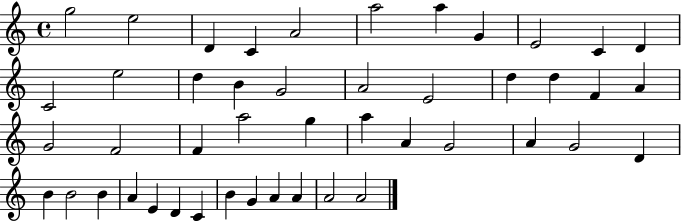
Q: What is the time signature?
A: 4/4